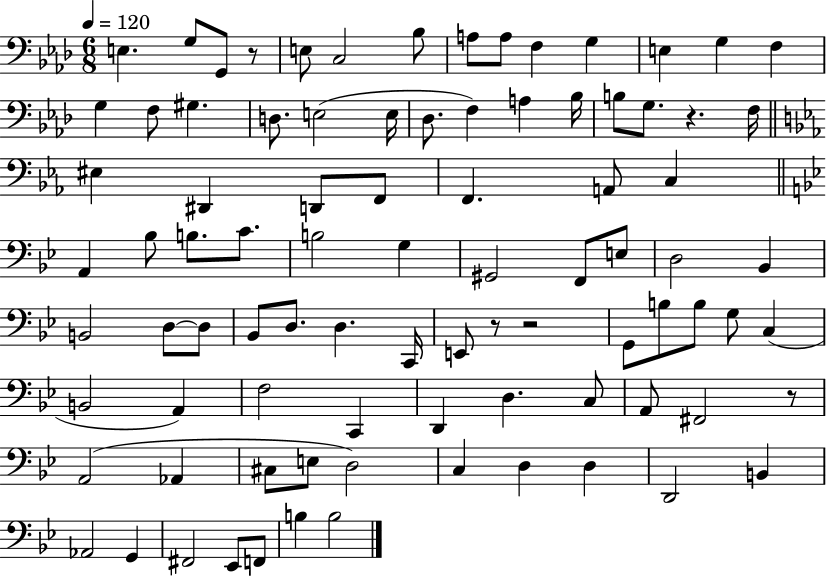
X:1
T:
M:6/8
L:1/8
Q:1/4=120
K:Ab clef=bass
=E,3 G, G,, z | =E, C,4 B, | =A, =A, F,2 G,2 | =E,2 G,2 F,2 |
G,2 F, ^G,3 | =D,3/2 (=E,4 =E,/2 | D,3/2 F,2) =A,2 B,/2 | =B, G,3/2 z3 F,/2 ||
K:Cm clef=bass
^E,2 ^D,,2 =D,, F,, | F,,3 =A,, C,2 ||
K:Bb clef=bass
A,,2 B, =B,3/2 C3/2 | =B,4 G,2 | ^G,,4 F,, =E, | D,4 B,,2 |
=B,,4 D,- D, | B,, D,3/2 D,3 C,,/2 | =E,, z z4 | G,, =B, =B, G, (C,2 |
=B,,4 A,,2) | F,4 C,,2 | D,,2 D,3 C, | A,, ^F,,4 z |
(A,,4 _A,,2 | ^C, =E, D,4) | C,2 D,2 D,2 | D,,4 =B,,2 |
_A,,4 G,,2 | ^F,,4 E,, =F,, | =B,2 =B,4 |]